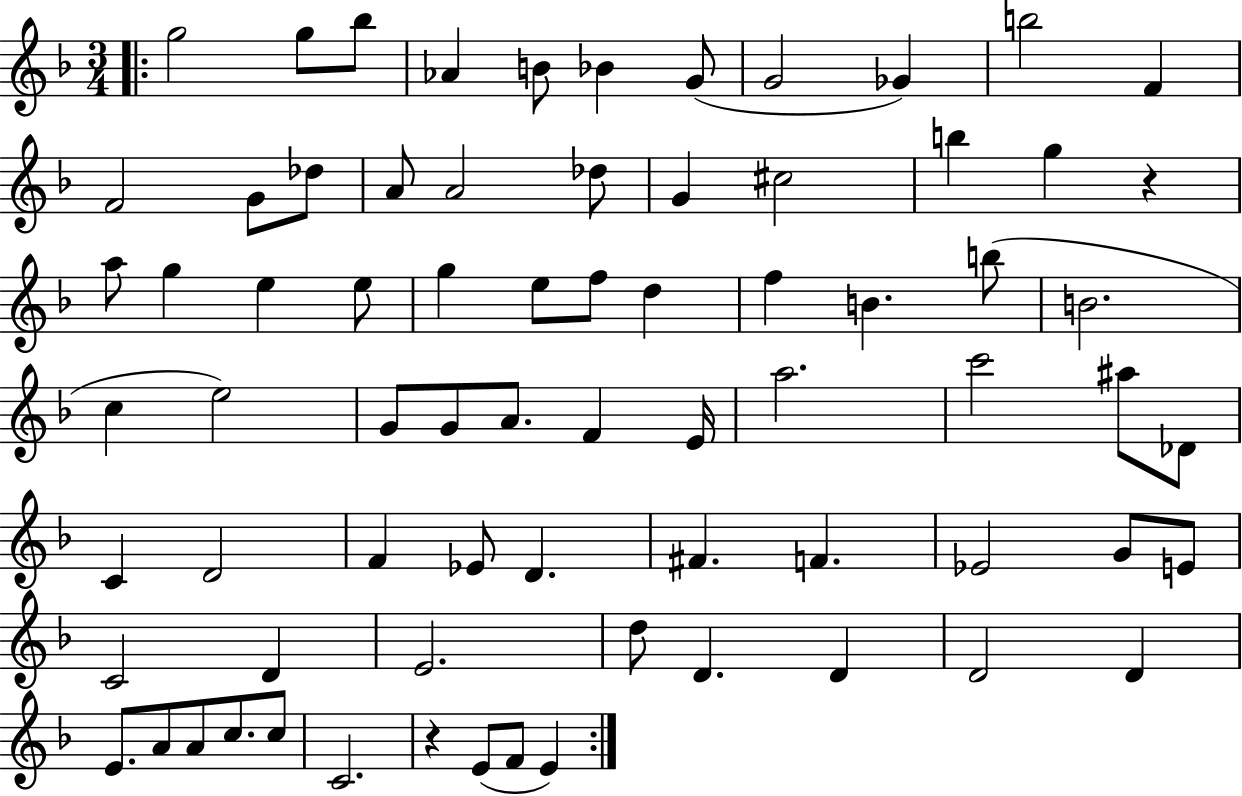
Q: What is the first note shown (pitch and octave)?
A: G5